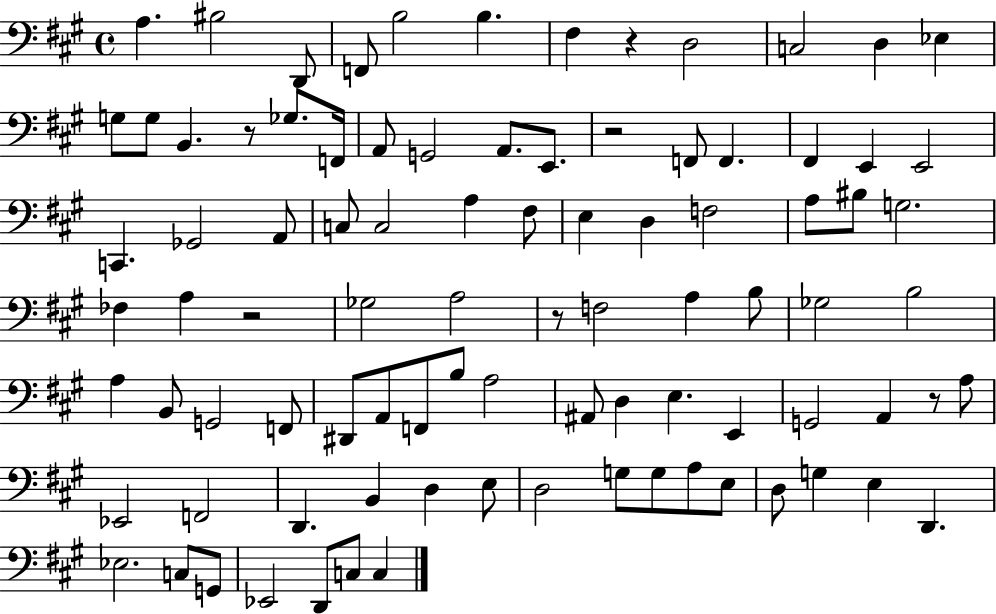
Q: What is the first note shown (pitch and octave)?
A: A3